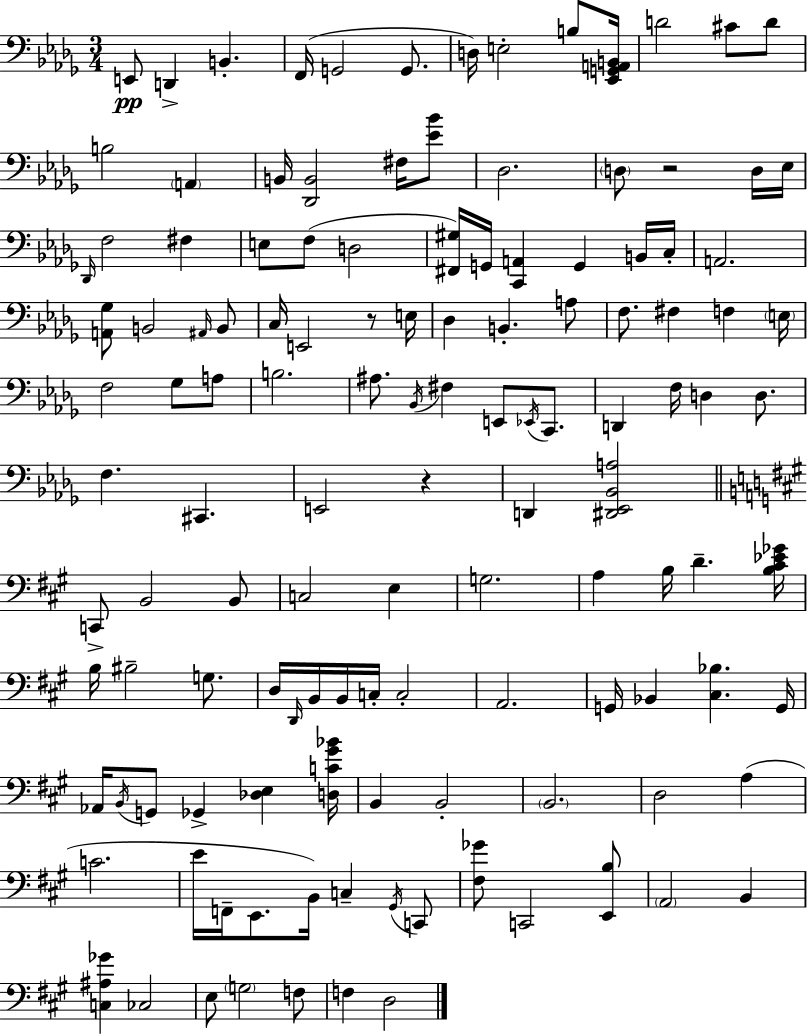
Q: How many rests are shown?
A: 3